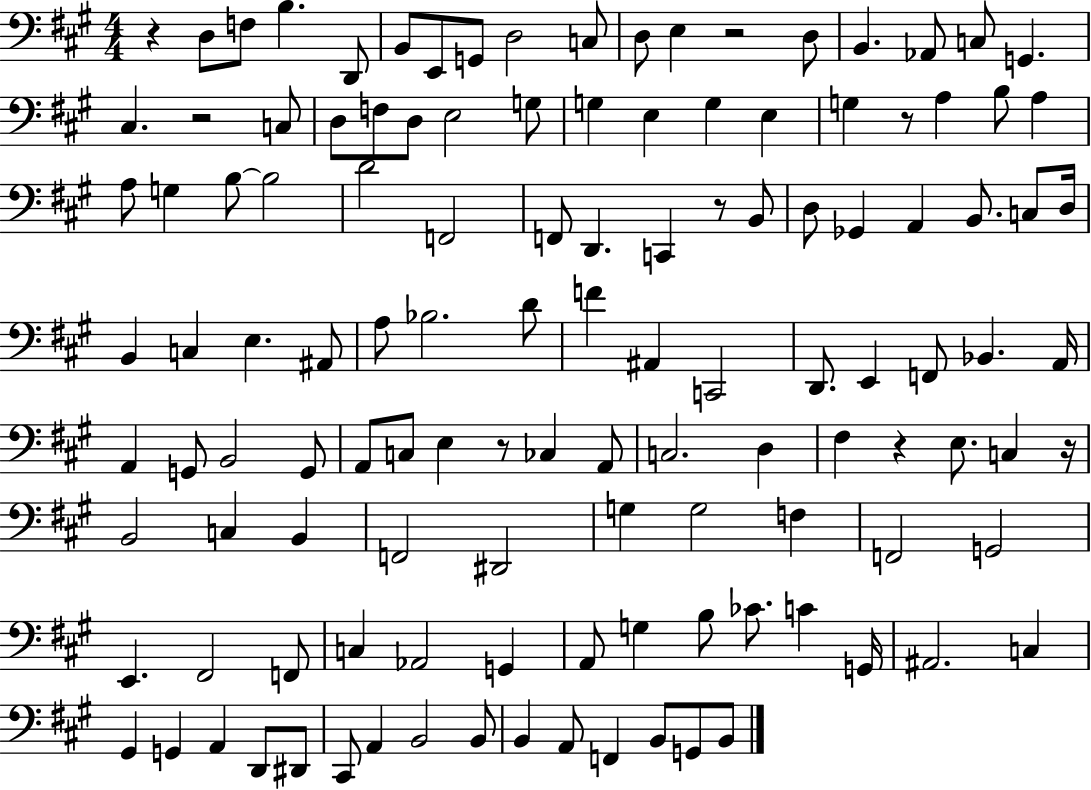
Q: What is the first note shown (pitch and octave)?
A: D3